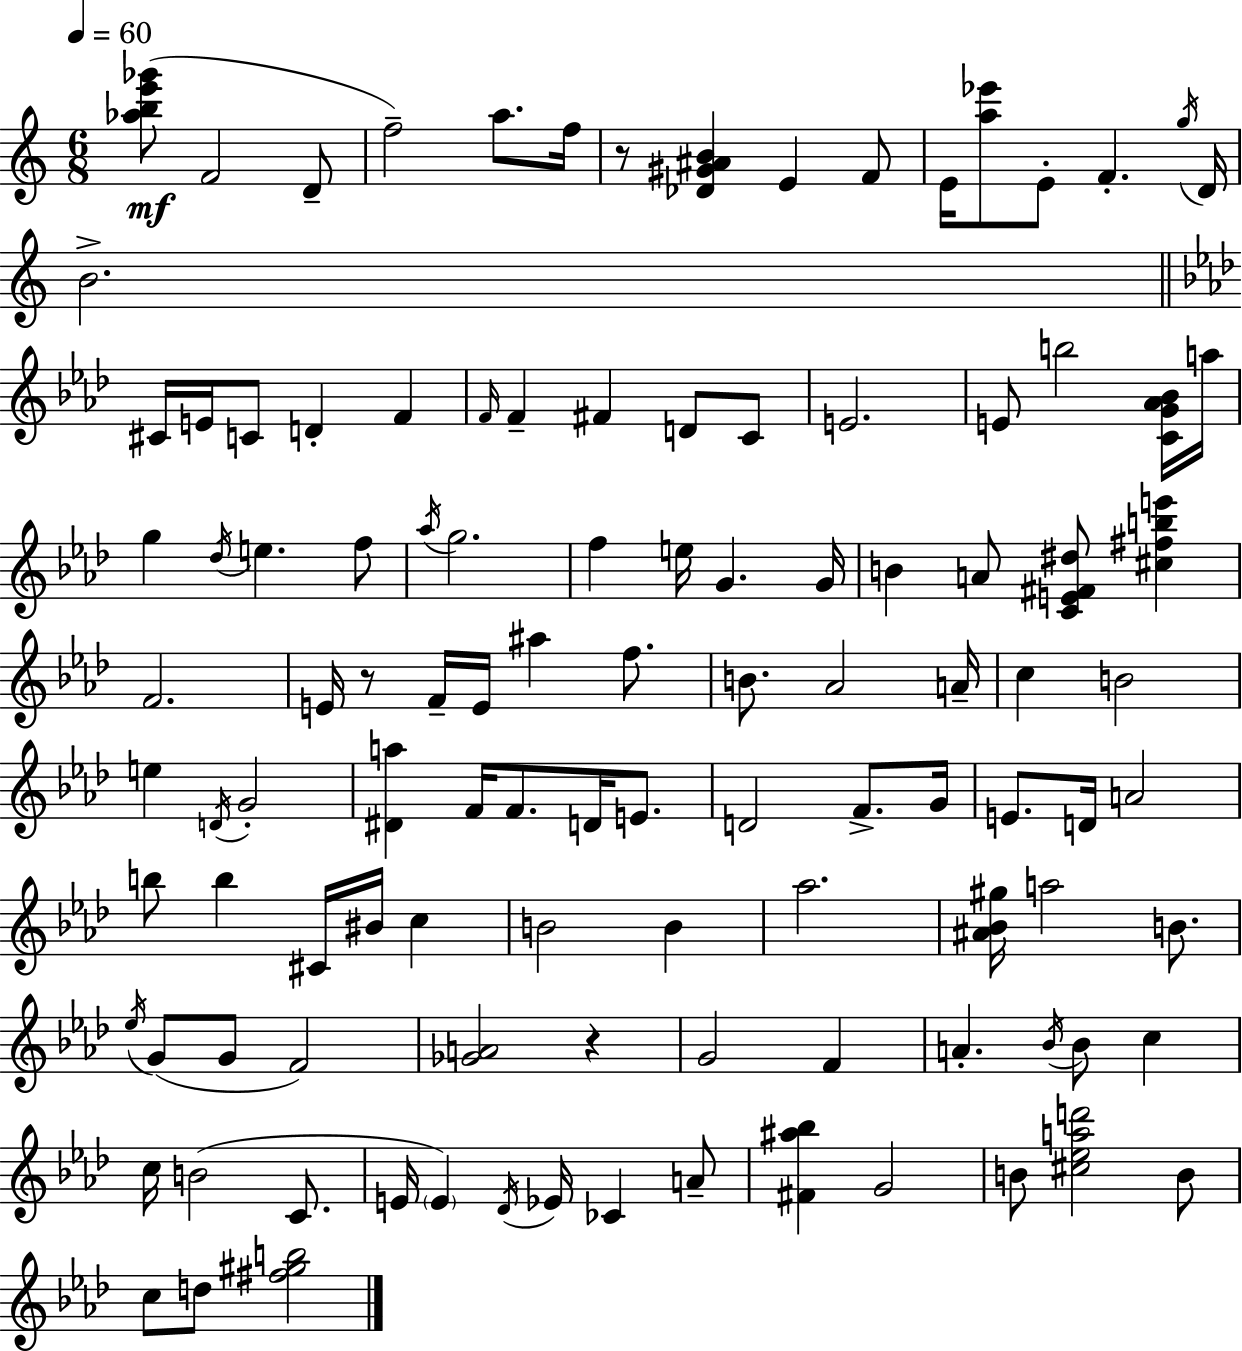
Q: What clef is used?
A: treble